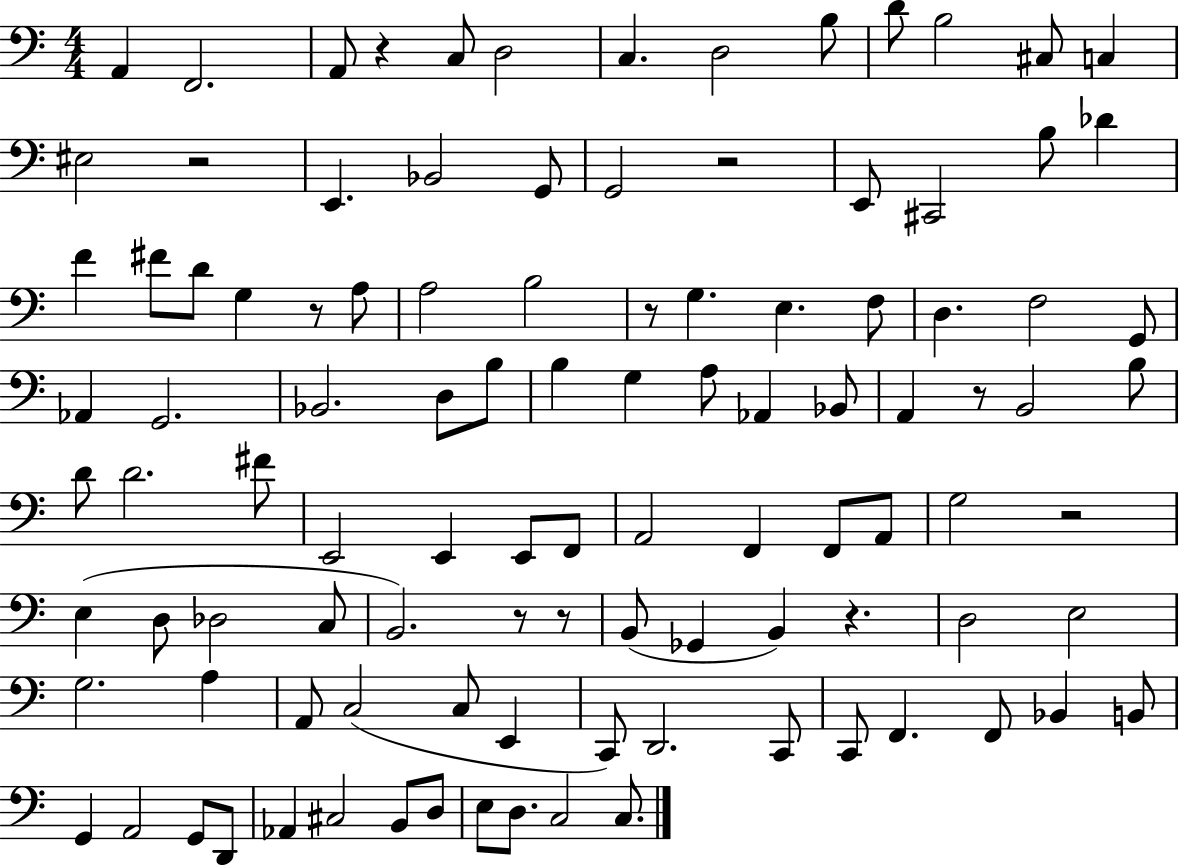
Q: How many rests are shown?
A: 10